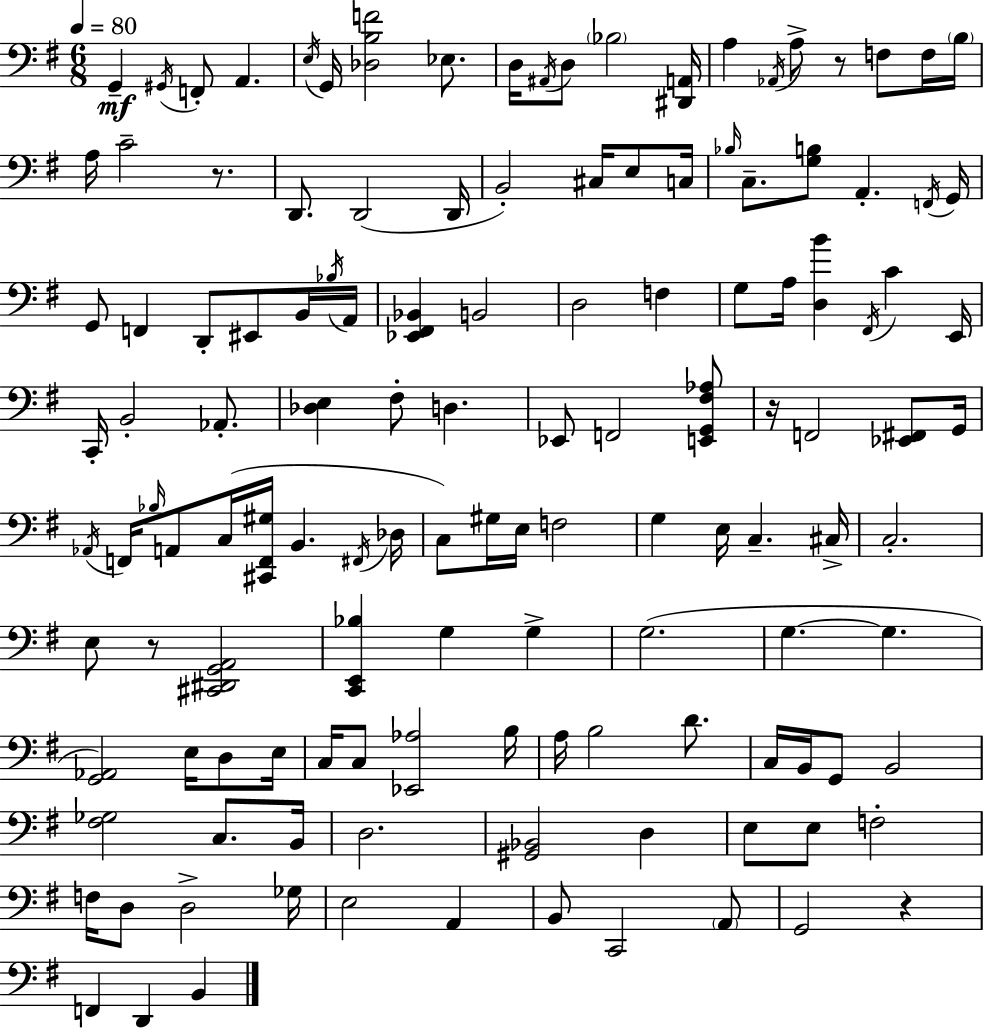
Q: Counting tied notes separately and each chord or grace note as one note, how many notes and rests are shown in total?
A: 131